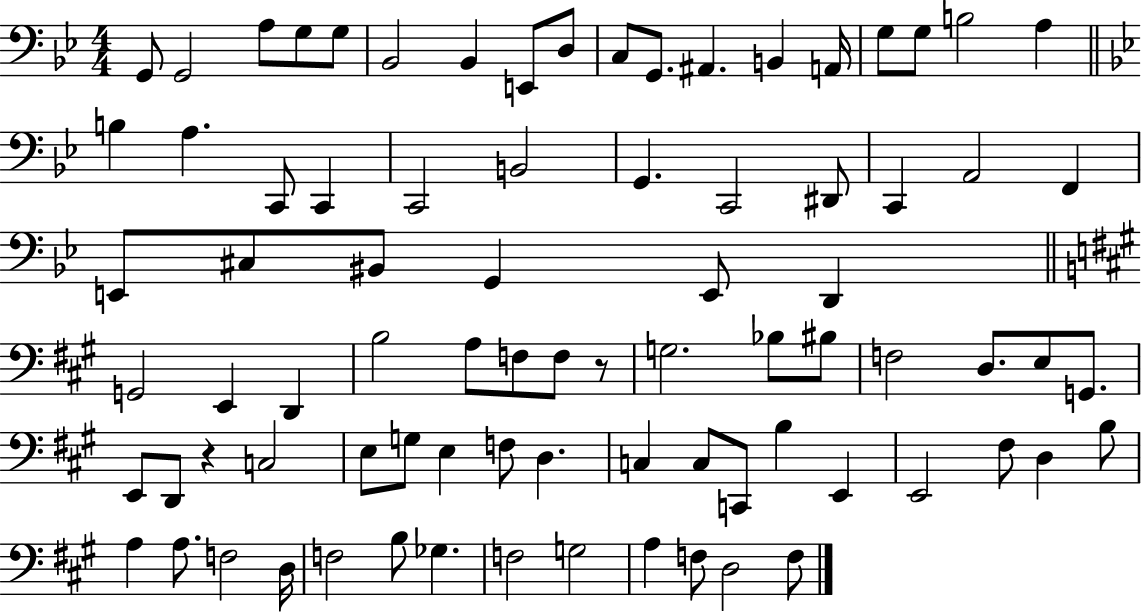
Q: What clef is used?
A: bass